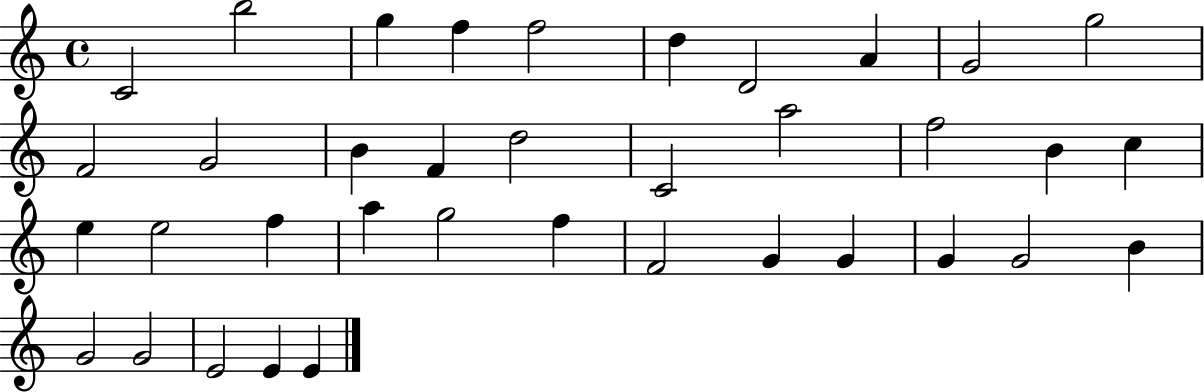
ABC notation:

X:1
T:
M:C
L:1/8
K:C
C4 b4 | g2 f2 f4 | d2 D4 A2 | G4 g4 |
F4 G4 | B2 F2 d4 | C4 a4 | f4 B2 c2 |
e2 e4 f2 | a2 g4 f2 | F4 G2 G2 | G2 G4 B2 |
G4 G4 | E4 E2 E2 |]